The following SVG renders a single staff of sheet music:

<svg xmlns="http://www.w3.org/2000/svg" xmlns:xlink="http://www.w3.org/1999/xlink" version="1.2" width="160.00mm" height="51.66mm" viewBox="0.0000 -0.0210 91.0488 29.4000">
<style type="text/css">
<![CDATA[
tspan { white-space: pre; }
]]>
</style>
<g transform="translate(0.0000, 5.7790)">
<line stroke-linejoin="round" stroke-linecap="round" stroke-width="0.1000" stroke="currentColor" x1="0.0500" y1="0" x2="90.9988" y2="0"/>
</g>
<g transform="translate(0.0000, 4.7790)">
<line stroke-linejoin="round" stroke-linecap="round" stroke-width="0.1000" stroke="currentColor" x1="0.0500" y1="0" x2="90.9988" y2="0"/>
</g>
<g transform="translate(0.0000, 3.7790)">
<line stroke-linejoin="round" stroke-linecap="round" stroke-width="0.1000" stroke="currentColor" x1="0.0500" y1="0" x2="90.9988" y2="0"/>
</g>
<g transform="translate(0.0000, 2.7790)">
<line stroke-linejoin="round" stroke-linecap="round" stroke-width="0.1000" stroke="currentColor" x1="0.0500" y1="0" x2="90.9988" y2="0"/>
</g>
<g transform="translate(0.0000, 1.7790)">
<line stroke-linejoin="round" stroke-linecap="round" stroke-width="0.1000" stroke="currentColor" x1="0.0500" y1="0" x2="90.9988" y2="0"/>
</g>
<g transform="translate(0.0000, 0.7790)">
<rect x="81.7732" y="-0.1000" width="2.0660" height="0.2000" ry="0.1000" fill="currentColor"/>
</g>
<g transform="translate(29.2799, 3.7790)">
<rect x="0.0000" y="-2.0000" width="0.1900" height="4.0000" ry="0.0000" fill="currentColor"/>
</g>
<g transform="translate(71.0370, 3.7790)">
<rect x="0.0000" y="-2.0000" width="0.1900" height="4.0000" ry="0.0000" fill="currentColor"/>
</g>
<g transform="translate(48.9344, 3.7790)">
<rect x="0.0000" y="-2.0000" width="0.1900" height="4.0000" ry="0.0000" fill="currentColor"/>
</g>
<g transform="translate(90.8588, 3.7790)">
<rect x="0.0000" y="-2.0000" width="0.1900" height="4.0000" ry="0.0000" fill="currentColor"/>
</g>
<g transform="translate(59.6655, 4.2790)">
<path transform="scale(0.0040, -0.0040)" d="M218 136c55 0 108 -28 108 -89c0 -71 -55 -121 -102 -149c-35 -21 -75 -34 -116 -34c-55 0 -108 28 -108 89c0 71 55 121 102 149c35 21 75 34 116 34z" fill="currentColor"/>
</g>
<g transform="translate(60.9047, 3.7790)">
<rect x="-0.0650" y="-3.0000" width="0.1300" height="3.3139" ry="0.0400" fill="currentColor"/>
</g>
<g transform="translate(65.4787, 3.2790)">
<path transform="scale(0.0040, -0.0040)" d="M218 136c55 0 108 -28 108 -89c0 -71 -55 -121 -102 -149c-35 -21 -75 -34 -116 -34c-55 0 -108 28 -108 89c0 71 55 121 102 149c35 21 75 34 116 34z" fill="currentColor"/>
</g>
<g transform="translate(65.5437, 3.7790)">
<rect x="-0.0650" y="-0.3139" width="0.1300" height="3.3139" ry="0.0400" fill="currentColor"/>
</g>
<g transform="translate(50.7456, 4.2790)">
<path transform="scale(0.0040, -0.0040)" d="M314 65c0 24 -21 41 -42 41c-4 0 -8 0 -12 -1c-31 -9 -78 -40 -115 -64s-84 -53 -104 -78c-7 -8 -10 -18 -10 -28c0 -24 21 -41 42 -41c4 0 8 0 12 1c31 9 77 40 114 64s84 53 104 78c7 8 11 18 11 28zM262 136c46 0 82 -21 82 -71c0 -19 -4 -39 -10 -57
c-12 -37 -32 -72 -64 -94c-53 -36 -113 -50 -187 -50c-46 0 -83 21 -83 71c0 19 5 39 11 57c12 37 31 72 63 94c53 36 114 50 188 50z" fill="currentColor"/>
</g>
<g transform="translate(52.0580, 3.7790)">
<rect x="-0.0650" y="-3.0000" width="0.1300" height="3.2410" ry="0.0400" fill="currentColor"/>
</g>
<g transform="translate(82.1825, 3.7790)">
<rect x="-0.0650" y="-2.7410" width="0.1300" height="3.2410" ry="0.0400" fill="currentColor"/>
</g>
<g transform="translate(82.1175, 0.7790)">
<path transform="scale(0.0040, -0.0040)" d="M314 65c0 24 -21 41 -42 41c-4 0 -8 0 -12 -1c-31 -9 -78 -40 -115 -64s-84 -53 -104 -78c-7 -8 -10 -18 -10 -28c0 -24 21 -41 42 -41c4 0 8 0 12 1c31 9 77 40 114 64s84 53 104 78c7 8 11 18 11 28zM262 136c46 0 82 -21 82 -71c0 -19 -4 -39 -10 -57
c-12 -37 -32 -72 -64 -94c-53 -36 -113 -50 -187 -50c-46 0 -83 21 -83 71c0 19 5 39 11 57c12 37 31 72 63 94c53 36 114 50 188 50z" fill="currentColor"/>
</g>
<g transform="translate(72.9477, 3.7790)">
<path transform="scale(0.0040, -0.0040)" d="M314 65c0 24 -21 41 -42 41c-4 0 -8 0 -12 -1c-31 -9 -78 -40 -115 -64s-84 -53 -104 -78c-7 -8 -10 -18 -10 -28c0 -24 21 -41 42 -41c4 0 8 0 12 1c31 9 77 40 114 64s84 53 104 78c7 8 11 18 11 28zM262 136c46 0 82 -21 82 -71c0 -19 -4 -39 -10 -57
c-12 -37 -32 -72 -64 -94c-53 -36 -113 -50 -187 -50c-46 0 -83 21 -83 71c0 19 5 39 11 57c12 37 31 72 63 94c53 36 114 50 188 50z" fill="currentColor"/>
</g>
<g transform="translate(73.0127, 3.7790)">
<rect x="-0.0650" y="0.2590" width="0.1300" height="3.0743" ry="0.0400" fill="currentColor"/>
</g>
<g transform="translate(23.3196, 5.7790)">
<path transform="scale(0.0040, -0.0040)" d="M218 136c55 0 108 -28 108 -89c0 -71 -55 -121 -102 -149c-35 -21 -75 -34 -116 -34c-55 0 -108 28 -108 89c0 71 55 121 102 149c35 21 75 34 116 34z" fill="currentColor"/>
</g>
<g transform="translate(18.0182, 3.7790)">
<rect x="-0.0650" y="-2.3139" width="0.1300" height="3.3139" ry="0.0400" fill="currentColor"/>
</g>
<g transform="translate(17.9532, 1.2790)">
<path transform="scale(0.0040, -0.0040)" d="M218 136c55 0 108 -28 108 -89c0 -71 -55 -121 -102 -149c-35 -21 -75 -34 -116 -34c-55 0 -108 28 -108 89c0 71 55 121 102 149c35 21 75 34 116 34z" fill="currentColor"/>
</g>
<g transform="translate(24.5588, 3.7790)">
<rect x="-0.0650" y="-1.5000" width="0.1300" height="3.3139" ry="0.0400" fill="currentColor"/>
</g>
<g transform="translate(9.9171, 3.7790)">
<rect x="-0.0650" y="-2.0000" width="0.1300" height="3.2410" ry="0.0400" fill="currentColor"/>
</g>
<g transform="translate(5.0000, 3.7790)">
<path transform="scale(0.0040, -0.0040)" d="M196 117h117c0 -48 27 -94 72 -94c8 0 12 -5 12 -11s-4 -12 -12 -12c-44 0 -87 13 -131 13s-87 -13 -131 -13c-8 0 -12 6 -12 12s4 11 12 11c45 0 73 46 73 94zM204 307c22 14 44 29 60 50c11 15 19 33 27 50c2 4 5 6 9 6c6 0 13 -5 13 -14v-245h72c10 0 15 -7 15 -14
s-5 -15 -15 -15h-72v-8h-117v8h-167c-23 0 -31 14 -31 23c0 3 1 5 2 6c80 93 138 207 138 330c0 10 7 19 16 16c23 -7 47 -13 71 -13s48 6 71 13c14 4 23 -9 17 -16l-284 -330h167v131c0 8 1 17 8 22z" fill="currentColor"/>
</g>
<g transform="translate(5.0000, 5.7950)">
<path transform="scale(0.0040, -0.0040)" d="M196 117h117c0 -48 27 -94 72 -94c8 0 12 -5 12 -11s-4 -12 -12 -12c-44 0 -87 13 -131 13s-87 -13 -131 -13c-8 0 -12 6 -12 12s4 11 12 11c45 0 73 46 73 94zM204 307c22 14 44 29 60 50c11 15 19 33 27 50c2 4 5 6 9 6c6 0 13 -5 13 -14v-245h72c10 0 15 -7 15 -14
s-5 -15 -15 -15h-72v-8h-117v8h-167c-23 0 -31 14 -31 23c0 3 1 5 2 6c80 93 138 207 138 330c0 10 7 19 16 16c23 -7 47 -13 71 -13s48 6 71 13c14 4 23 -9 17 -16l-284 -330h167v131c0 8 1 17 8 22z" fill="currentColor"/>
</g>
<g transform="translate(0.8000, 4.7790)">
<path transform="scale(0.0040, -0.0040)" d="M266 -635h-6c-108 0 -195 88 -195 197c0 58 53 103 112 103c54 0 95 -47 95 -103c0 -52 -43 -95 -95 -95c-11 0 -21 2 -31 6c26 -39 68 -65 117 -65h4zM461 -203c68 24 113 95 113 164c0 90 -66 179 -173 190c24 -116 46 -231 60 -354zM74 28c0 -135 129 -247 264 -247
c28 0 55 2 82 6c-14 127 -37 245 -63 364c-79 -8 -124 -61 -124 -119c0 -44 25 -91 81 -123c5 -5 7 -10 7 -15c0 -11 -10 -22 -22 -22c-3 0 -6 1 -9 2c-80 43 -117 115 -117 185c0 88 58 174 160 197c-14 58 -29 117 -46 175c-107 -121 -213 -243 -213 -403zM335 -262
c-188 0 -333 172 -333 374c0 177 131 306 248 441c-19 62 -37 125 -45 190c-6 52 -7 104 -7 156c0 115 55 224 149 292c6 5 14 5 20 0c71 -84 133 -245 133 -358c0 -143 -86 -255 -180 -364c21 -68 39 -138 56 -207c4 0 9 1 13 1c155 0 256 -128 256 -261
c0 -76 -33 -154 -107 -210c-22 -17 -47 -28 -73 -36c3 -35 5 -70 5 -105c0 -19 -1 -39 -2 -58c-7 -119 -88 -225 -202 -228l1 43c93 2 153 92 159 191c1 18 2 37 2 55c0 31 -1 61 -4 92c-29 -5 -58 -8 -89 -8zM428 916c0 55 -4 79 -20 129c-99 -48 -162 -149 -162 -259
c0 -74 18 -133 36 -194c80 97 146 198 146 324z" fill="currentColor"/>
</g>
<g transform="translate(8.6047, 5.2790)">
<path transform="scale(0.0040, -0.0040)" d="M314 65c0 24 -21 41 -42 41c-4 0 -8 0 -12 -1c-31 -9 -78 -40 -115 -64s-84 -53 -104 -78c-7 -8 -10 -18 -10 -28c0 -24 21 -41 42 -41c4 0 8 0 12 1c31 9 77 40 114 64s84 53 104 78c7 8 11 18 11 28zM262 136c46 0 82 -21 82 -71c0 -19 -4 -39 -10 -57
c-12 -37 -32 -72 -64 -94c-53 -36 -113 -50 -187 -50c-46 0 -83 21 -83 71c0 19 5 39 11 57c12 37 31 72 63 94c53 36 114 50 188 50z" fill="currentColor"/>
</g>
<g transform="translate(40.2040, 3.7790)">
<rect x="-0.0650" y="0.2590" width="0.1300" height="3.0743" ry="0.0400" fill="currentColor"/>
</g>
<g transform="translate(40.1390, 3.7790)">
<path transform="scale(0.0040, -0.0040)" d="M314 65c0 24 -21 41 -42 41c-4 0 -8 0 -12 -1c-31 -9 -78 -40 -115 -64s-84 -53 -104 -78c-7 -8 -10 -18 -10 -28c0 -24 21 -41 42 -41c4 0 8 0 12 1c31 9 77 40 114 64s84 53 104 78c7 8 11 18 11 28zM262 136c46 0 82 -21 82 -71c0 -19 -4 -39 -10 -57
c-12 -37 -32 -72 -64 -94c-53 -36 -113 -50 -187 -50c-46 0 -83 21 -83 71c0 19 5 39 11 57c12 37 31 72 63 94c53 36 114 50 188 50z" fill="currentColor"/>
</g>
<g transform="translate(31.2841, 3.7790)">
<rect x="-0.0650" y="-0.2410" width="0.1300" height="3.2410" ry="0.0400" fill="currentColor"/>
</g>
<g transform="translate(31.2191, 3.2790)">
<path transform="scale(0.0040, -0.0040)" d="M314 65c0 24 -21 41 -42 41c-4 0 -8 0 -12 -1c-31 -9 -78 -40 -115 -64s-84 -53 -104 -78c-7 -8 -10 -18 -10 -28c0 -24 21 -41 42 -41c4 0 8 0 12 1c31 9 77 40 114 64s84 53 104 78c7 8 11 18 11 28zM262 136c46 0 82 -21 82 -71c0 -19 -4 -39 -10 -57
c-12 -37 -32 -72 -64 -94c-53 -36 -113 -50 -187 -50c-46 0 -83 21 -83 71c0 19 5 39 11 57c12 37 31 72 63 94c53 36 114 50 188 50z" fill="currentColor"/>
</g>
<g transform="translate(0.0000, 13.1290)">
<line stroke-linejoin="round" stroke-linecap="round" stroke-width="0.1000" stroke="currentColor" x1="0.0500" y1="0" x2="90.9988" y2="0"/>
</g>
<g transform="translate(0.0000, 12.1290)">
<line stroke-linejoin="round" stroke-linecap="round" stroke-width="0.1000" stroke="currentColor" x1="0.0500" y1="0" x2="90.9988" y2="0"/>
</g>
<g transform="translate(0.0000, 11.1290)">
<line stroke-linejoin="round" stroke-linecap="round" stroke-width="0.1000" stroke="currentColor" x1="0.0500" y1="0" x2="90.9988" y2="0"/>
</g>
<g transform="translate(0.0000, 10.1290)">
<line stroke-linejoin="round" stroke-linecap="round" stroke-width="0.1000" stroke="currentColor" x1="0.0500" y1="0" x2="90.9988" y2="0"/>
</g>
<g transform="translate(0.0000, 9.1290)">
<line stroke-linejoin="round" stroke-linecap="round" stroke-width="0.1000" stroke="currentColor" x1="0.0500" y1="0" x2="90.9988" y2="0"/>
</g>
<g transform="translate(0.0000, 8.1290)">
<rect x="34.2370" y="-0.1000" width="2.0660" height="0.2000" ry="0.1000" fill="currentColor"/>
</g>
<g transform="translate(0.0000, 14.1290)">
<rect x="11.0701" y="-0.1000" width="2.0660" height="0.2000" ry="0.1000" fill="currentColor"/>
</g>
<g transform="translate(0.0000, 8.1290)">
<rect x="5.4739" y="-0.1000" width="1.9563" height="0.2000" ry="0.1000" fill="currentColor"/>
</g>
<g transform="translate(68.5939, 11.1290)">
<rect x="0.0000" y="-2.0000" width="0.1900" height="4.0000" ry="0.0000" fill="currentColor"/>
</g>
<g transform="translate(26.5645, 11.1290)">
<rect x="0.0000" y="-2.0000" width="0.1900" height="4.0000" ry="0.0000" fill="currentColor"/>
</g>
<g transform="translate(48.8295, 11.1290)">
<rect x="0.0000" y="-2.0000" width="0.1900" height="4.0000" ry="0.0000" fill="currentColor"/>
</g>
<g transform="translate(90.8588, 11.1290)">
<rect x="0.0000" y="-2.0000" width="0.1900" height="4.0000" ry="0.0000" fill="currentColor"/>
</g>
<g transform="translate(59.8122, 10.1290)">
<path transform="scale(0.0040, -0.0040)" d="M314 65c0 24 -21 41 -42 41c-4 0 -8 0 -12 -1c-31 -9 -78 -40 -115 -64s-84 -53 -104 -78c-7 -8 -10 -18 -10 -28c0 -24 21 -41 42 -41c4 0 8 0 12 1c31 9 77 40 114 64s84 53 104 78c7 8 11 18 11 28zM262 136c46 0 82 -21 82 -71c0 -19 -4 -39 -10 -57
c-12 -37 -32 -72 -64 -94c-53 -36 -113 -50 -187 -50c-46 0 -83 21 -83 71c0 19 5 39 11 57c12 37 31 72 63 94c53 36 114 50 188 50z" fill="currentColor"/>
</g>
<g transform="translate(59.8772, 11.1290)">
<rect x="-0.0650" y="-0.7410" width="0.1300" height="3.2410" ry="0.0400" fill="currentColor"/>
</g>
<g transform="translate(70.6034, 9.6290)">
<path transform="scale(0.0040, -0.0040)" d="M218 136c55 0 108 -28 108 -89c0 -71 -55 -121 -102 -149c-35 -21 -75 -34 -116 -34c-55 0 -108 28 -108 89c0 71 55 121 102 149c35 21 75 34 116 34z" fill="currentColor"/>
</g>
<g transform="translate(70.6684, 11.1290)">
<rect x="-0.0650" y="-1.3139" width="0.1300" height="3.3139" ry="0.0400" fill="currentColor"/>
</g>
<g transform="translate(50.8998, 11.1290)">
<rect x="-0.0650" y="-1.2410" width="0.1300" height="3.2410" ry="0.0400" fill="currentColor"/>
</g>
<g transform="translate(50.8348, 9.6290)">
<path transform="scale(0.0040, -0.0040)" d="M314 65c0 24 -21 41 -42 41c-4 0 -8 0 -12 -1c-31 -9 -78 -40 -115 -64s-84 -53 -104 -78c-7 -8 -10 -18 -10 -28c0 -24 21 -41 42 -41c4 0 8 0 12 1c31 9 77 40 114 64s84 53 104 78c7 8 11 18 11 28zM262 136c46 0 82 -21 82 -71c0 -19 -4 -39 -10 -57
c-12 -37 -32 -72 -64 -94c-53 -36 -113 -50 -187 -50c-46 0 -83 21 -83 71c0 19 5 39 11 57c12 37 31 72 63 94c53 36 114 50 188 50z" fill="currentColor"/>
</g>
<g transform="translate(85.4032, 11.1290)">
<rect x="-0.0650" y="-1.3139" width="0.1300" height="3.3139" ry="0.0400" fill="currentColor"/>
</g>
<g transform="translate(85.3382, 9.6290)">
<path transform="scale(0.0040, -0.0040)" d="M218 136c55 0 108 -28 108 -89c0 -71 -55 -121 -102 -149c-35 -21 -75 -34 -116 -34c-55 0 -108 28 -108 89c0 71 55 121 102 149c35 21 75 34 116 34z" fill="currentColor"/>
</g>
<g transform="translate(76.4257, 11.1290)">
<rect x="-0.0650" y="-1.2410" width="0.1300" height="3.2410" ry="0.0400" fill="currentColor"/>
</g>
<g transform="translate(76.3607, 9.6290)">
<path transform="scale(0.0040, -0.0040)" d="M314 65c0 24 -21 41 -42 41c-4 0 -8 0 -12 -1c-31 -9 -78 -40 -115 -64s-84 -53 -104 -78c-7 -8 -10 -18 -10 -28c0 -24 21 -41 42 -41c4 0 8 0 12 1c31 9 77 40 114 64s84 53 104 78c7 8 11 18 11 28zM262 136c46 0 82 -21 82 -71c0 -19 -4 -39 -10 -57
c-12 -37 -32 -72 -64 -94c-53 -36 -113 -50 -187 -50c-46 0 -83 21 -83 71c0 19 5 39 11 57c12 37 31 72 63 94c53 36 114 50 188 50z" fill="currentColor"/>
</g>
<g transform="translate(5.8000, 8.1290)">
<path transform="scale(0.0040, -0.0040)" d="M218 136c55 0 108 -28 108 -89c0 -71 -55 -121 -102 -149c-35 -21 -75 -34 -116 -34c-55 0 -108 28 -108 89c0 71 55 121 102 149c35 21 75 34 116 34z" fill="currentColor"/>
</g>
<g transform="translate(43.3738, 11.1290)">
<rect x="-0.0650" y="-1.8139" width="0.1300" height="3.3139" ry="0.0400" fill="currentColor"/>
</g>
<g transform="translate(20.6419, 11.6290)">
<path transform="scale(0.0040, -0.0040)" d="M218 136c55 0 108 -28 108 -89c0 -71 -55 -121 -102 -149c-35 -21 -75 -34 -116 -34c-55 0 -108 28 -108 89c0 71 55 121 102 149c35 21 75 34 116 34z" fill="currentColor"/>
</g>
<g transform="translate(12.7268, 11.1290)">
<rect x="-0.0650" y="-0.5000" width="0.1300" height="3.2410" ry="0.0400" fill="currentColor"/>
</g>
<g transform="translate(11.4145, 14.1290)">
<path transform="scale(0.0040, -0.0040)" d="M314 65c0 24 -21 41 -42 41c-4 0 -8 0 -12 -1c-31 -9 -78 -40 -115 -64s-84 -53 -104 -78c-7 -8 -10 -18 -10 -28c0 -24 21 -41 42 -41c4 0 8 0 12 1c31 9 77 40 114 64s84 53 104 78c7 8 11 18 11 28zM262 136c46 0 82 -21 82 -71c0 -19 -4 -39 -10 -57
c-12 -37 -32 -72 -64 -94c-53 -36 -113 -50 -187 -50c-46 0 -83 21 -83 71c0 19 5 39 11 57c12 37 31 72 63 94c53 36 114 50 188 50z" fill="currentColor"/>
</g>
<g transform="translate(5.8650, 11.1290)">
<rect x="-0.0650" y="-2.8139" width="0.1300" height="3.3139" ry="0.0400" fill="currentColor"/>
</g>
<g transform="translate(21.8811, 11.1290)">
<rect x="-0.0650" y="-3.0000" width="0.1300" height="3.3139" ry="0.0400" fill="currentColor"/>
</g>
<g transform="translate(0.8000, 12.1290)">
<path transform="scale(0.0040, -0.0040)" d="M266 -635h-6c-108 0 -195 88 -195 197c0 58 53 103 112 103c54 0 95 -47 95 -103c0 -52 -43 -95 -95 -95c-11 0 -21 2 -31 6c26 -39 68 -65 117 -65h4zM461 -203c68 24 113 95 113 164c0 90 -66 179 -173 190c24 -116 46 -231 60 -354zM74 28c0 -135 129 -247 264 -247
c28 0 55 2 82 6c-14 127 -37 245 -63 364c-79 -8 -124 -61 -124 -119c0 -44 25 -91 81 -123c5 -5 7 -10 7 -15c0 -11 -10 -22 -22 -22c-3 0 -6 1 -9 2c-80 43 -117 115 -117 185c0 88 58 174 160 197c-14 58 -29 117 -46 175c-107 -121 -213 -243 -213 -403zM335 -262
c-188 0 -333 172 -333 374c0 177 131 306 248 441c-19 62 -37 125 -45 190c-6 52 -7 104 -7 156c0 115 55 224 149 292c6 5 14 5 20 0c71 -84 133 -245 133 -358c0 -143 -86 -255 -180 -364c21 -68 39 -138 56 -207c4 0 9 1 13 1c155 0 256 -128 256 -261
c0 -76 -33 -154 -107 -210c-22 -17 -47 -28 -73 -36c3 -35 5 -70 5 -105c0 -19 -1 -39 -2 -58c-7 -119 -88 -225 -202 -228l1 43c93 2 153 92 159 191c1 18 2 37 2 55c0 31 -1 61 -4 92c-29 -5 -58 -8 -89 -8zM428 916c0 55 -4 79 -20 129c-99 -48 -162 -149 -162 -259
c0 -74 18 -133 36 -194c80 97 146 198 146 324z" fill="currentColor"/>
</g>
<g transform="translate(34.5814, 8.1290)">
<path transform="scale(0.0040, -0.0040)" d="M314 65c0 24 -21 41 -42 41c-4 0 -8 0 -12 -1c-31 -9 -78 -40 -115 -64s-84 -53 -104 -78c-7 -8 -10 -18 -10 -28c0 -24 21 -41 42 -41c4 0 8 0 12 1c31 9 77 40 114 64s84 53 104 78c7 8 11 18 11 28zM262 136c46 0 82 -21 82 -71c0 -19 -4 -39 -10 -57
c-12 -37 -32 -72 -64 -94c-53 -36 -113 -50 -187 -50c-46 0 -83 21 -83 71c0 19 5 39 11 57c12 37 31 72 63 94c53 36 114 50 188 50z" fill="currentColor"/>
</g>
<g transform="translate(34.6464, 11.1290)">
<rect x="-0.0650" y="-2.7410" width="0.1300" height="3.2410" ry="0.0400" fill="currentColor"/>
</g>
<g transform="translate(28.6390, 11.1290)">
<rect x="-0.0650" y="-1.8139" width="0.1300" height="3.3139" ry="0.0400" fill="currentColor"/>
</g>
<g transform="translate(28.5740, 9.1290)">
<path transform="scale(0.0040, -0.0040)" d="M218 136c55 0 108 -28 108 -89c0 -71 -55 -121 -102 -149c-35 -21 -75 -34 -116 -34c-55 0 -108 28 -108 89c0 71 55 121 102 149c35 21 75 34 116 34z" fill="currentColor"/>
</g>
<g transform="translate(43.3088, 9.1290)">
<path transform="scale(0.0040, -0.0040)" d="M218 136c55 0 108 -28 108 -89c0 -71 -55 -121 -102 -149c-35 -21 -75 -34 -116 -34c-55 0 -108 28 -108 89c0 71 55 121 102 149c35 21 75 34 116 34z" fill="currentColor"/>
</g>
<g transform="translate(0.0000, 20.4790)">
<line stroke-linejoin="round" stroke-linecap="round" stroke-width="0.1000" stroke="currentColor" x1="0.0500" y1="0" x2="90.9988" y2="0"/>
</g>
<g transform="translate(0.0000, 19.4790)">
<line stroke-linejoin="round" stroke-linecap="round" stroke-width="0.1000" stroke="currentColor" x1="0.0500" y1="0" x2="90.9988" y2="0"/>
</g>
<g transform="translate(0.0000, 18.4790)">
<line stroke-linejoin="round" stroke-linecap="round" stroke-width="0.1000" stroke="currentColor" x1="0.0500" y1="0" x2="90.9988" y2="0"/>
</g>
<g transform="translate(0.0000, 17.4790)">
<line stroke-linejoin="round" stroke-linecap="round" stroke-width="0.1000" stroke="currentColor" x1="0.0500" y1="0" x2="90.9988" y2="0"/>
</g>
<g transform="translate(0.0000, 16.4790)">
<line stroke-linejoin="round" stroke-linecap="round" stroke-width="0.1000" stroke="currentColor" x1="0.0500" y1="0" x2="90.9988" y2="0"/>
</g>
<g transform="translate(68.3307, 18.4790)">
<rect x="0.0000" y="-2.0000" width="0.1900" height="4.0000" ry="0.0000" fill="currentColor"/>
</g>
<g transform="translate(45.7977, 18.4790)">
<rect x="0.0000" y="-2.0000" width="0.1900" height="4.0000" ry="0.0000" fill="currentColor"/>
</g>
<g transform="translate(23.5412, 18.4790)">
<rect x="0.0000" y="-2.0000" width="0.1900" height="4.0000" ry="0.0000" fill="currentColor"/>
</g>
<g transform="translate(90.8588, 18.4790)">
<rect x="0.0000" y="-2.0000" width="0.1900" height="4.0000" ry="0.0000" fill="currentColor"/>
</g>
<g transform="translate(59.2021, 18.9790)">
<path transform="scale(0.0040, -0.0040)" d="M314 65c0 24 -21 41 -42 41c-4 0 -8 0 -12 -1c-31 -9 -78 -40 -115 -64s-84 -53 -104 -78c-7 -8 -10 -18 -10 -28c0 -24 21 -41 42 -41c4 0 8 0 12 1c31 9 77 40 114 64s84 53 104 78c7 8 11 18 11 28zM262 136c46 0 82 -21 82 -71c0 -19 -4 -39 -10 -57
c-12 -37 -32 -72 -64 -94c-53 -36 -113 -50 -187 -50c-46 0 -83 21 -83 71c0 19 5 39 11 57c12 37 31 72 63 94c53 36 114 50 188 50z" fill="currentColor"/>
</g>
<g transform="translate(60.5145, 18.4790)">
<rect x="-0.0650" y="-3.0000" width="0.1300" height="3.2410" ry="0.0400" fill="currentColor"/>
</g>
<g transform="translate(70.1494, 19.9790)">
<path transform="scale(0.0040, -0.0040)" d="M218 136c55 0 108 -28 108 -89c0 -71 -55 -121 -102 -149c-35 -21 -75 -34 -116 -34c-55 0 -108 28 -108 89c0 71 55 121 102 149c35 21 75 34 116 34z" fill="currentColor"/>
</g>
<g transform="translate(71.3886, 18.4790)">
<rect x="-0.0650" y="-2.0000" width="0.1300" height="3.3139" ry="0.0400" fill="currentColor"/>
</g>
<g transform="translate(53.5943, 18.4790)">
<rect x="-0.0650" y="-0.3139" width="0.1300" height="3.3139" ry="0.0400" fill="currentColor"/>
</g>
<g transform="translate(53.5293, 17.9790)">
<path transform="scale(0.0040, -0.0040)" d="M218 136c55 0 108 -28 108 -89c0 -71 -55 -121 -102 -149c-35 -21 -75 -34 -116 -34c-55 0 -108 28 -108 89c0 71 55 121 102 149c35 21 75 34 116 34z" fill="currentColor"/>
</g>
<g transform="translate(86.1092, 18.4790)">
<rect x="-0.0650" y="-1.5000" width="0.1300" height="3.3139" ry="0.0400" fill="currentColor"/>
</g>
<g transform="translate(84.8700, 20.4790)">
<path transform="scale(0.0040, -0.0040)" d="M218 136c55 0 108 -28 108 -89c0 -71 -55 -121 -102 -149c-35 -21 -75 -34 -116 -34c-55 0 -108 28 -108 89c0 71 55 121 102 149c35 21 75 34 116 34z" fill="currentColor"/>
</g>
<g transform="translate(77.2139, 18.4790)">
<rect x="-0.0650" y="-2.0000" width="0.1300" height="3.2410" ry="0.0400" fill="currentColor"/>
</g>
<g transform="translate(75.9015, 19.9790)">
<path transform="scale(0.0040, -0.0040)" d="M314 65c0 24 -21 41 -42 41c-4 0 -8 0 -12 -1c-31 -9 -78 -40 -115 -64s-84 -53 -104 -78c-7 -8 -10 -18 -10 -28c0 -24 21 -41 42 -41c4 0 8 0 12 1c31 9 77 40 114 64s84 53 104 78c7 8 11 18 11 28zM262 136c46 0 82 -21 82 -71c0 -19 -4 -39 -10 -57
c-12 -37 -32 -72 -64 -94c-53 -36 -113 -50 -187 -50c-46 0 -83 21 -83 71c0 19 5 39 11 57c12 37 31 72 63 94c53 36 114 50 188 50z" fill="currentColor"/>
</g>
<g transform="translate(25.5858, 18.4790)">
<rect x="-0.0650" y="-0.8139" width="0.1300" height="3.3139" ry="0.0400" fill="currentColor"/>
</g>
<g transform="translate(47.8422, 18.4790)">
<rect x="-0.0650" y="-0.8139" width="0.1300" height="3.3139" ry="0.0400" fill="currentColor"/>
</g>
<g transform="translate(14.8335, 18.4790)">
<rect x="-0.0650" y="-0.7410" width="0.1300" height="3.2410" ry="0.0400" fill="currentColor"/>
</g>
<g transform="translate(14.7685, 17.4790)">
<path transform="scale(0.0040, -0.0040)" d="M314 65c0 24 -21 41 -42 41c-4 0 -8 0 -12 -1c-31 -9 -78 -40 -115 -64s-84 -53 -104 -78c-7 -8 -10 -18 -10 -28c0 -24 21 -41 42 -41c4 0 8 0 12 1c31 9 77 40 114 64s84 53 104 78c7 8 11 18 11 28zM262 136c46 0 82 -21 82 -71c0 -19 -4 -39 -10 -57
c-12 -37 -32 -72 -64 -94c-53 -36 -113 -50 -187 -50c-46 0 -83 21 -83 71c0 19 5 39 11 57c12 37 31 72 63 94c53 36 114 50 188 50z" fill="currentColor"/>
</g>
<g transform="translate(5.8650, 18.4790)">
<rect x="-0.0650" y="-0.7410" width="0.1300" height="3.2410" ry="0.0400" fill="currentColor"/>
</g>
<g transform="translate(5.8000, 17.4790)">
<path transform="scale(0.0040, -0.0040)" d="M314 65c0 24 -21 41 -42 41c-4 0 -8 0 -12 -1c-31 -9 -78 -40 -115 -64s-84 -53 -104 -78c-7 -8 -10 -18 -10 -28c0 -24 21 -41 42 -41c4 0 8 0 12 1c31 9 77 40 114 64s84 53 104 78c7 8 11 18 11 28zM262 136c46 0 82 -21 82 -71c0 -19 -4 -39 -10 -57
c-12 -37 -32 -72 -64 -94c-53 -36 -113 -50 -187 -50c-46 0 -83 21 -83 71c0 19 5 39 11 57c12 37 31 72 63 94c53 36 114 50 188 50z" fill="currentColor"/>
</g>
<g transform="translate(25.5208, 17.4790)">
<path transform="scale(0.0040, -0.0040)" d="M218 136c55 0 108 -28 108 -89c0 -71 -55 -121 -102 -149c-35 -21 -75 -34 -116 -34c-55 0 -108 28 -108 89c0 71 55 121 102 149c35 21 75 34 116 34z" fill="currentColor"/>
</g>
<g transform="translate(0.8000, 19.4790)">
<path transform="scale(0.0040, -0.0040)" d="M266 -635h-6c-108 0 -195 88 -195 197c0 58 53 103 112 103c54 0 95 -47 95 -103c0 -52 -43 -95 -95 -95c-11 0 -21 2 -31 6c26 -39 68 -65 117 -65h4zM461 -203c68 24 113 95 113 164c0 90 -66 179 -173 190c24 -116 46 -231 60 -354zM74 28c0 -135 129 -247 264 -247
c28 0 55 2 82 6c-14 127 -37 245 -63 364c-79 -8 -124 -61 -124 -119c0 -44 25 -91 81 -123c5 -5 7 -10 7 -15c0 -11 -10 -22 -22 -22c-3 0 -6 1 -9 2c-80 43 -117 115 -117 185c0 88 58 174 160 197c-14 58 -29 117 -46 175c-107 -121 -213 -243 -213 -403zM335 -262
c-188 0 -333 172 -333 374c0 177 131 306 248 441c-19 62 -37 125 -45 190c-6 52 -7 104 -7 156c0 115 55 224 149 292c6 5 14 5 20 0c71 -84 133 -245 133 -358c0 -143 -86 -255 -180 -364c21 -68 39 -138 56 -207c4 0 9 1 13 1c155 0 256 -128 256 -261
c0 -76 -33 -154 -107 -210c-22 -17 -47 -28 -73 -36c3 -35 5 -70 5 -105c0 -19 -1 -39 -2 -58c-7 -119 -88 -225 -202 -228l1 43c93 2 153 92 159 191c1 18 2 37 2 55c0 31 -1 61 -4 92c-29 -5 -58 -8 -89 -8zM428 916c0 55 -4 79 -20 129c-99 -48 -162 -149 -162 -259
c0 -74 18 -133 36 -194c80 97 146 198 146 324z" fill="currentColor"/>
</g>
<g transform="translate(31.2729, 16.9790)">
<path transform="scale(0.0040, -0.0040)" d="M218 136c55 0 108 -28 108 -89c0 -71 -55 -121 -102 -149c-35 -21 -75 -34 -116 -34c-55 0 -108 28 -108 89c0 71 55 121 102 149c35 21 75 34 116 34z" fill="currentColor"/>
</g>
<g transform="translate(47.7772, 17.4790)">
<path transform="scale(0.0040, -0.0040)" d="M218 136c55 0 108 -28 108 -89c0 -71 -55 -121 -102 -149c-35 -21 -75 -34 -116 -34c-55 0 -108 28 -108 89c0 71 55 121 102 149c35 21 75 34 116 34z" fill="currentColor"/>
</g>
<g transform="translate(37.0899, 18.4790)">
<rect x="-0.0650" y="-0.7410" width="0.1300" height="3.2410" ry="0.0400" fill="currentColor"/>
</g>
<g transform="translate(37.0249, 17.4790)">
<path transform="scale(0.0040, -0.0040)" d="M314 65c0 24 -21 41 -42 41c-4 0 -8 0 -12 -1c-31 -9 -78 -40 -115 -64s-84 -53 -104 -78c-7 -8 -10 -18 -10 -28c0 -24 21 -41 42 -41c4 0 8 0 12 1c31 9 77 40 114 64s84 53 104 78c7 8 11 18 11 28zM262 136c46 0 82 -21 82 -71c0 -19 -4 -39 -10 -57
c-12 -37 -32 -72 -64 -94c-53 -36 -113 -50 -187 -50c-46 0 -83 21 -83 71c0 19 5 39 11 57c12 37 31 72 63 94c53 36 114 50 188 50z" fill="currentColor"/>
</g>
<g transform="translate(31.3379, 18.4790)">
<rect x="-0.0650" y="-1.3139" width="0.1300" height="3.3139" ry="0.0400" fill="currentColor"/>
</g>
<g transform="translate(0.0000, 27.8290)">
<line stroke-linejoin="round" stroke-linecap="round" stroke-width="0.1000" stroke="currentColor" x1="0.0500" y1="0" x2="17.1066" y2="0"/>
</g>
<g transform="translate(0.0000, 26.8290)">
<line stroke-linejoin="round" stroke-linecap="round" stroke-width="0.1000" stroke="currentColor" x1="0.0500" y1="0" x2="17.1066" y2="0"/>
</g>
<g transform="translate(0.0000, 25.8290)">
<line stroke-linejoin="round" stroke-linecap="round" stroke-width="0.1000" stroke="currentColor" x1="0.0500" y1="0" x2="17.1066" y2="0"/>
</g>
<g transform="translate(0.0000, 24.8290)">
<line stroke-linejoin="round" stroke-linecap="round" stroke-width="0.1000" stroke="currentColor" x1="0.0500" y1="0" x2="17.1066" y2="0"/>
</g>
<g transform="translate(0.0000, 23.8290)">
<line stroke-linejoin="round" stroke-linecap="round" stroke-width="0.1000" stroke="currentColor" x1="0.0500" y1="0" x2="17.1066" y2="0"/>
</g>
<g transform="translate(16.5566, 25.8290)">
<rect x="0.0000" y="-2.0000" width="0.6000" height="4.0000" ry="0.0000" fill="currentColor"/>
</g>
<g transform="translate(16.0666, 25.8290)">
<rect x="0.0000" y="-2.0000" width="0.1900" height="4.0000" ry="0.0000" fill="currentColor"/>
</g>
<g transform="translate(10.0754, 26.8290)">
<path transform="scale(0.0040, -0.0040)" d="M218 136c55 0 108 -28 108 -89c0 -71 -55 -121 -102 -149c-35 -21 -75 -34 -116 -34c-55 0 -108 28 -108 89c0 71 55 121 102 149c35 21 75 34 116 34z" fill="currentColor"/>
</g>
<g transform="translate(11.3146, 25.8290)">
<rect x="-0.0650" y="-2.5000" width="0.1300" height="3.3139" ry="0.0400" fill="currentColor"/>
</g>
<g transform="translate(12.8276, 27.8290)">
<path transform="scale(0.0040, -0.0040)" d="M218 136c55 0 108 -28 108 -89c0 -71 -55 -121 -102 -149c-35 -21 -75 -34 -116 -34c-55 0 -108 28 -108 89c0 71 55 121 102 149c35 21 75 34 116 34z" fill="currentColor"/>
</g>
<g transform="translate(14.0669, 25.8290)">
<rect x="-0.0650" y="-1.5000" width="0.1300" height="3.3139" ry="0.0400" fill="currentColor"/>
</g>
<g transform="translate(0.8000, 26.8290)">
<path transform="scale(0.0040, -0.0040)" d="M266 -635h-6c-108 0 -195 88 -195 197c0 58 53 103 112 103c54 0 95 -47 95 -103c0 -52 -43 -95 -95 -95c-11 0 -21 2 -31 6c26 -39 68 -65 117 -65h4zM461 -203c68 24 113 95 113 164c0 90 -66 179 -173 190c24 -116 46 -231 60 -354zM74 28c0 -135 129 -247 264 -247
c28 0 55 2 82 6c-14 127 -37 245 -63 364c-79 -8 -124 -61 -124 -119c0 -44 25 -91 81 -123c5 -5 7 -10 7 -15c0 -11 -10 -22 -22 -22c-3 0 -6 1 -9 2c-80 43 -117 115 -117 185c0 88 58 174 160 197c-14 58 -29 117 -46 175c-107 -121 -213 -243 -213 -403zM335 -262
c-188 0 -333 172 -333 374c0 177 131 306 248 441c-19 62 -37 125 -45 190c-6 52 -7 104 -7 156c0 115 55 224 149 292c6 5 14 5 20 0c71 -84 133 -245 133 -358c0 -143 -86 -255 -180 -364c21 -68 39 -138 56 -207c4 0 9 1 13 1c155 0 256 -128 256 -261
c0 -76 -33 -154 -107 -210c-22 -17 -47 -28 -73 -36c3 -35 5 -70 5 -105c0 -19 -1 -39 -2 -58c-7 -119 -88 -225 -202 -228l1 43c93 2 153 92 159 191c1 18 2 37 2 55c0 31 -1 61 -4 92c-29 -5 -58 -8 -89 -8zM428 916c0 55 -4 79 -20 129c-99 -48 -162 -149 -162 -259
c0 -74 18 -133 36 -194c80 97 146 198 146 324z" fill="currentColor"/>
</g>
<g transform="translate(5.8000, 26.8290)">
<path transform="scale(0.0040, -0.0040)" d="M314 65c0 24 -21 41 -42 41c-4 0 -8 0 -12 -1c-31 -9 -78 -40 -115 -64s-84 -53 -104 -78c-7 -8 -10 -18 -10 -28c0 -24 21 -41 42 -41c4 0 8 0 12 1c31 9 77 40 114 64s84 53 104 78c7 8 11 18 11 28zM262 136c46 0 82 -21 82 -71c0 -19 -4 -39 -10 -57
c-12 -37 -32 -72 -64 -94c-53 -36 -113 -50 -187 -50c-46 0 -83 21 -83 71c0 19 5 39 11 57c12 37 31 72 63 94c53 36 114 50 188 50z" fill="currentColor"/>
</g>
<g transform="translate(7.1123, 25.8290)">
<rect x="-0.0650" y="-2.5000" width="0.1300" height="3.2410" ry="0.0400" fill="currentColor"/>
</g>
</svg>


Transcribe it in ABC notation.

X:1
T:
M:4/4
L:1/8
K:C
F4 g2 E2 | c4 B4 | A4 A2 c2 | B4 a4 |
a2 C4 A2 | f2 a4 f2 | e4 d4 | e2 e4 e2 |
d4 d4 | d2 e2 d4 | d2 c2 A4 | F2 F4 E2 |
G4 G2 E2 |]